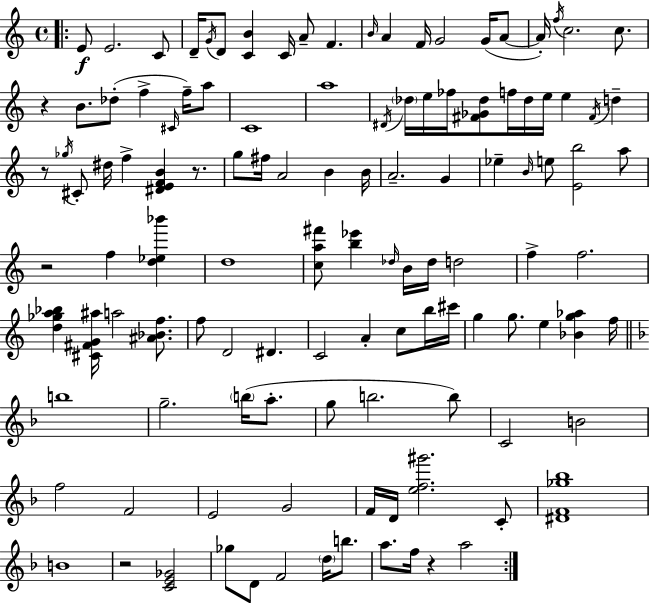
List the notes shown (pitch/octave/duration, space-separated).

E4/e E4/h. C4/e D4/s {G4/s} D4/e [C4,B4]/q C4/s A4/e F4/q. {B4/s} A4/q F4/s G4/h G4/s A4/e A4/s {F5/s} C5/h. C5/e. R/q B4/e. Db5/e F5/q {C#4/s} F5/s A5/e C4/w A5/w {D#4/s} Db5/s E5/s Fb5/s [F#4,Gb4,Db5]/e F5/s Db5/s E5/s E5/q {F#4/s} D5/q R/e {Gb5/s} C#4/e D#5/s F5/q [D#4,E4,F4,B4]/q R/e. G5/e F#5/s A4/h B4/q B4/s A4/h. G4/q Eb5/q {B4/s} E5/e [E4,B5]/h A5/e R/h F5/q [D5,Eb5,Bb6]/q D5/w [C5,A5,F#6]/e [B5,Eb6]/q {Db5/s} B4/s Db5/s D5/h F5/q F5/h. [D5,Gb5,A5,Bb5]/q [C#4,F#4,G4,A#5]/s A5/h [A#4,Bb4,F5]/e. F5/e D4/h D#4/q. C4/h A4/q C5/e B5/s C#6/s G5/q G5/e. E5/q [Bb4,G5,Ab5]/q F5/s B5/w G5/h. B5/s A5/e. G5/e B5/h. B5/e C4/h B4/h F5/h F4/h E4/h G4/h F4/s D4/s [E5,F5,G#6]/h. C4/e [D#4,F4,Gb5,Bb5]/w B4/w R/h [C4,E4,Gb4]/h Gb5/e D4/e F4/h D5/s B5/e. A5/e. F5/s R/q A5/h